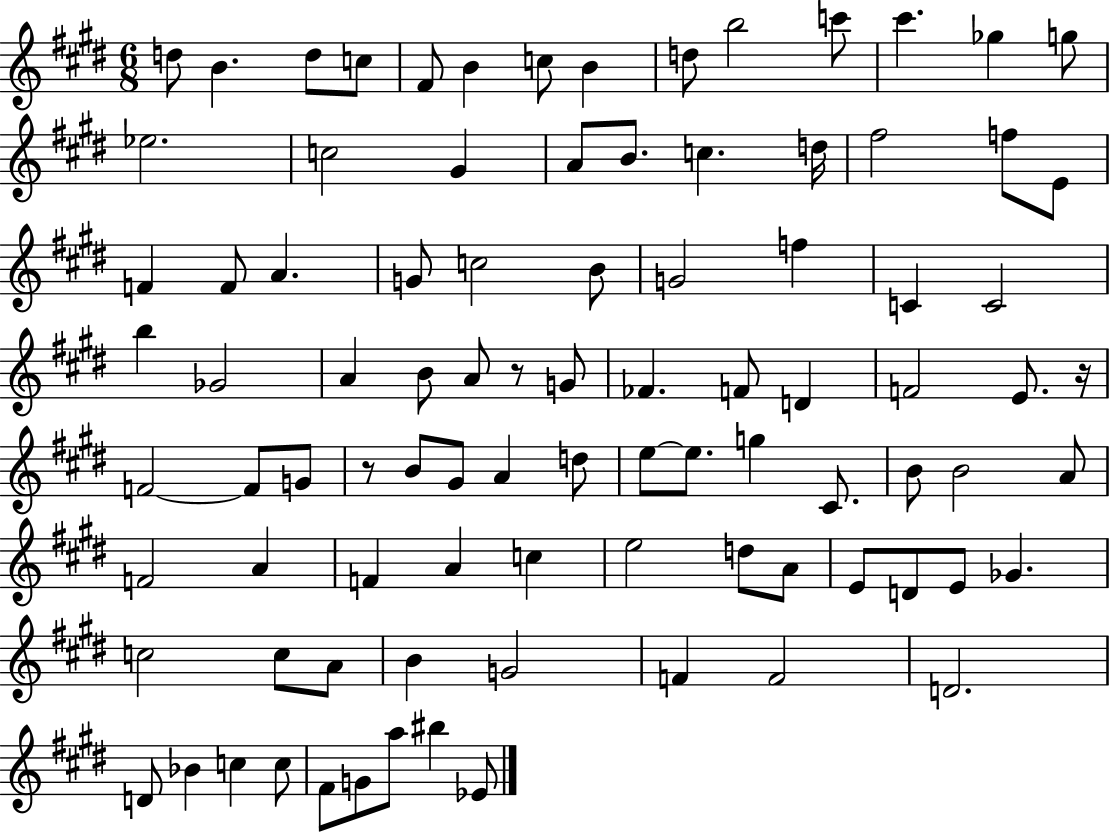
{
  \clef treble
  \numericTimeSignature
  \time 6/8
  \key e \major
  d''8 b'4. d''8 c''8 | fis'8 b'4 c''8 b'4 | d''8 b''2 c'''8 | cis'''4. ges''4 g''8 | \break ees''2. | c''2 gis'4 | a'8 b'8. c''4. d''16 | fis''2 f''8 e'8 | \break f'4 f'8 a'4. | g'8 c''2 b'8 | g'2 f''4 | c'4 c'2 | \break b''4 ges'2 | a'4 b'8 a'8 r8 g'8 | fes'4. f'8 d'4 | f'2 e'8. r16 | \break f'2~ f'8 g'8 | r8 b'8 gis'8 a'4 d''8 | e''8~ e''8. g''4 cis'8. | b'8 b'2 a'8 | \break f'2 a'4 | f'4 a'4 c''4 | e''2 d''8 a'8 | e'8 d'8 e'8 ges'4. | \break c''2 c''8 a'8 | b'4 g'2 | f'4 f'2 | d'2. | \break d'8 bes'4 c''4 c''8 | fis'8 g'8 a''8 bis''4 ees'8 | \bar "|."
}